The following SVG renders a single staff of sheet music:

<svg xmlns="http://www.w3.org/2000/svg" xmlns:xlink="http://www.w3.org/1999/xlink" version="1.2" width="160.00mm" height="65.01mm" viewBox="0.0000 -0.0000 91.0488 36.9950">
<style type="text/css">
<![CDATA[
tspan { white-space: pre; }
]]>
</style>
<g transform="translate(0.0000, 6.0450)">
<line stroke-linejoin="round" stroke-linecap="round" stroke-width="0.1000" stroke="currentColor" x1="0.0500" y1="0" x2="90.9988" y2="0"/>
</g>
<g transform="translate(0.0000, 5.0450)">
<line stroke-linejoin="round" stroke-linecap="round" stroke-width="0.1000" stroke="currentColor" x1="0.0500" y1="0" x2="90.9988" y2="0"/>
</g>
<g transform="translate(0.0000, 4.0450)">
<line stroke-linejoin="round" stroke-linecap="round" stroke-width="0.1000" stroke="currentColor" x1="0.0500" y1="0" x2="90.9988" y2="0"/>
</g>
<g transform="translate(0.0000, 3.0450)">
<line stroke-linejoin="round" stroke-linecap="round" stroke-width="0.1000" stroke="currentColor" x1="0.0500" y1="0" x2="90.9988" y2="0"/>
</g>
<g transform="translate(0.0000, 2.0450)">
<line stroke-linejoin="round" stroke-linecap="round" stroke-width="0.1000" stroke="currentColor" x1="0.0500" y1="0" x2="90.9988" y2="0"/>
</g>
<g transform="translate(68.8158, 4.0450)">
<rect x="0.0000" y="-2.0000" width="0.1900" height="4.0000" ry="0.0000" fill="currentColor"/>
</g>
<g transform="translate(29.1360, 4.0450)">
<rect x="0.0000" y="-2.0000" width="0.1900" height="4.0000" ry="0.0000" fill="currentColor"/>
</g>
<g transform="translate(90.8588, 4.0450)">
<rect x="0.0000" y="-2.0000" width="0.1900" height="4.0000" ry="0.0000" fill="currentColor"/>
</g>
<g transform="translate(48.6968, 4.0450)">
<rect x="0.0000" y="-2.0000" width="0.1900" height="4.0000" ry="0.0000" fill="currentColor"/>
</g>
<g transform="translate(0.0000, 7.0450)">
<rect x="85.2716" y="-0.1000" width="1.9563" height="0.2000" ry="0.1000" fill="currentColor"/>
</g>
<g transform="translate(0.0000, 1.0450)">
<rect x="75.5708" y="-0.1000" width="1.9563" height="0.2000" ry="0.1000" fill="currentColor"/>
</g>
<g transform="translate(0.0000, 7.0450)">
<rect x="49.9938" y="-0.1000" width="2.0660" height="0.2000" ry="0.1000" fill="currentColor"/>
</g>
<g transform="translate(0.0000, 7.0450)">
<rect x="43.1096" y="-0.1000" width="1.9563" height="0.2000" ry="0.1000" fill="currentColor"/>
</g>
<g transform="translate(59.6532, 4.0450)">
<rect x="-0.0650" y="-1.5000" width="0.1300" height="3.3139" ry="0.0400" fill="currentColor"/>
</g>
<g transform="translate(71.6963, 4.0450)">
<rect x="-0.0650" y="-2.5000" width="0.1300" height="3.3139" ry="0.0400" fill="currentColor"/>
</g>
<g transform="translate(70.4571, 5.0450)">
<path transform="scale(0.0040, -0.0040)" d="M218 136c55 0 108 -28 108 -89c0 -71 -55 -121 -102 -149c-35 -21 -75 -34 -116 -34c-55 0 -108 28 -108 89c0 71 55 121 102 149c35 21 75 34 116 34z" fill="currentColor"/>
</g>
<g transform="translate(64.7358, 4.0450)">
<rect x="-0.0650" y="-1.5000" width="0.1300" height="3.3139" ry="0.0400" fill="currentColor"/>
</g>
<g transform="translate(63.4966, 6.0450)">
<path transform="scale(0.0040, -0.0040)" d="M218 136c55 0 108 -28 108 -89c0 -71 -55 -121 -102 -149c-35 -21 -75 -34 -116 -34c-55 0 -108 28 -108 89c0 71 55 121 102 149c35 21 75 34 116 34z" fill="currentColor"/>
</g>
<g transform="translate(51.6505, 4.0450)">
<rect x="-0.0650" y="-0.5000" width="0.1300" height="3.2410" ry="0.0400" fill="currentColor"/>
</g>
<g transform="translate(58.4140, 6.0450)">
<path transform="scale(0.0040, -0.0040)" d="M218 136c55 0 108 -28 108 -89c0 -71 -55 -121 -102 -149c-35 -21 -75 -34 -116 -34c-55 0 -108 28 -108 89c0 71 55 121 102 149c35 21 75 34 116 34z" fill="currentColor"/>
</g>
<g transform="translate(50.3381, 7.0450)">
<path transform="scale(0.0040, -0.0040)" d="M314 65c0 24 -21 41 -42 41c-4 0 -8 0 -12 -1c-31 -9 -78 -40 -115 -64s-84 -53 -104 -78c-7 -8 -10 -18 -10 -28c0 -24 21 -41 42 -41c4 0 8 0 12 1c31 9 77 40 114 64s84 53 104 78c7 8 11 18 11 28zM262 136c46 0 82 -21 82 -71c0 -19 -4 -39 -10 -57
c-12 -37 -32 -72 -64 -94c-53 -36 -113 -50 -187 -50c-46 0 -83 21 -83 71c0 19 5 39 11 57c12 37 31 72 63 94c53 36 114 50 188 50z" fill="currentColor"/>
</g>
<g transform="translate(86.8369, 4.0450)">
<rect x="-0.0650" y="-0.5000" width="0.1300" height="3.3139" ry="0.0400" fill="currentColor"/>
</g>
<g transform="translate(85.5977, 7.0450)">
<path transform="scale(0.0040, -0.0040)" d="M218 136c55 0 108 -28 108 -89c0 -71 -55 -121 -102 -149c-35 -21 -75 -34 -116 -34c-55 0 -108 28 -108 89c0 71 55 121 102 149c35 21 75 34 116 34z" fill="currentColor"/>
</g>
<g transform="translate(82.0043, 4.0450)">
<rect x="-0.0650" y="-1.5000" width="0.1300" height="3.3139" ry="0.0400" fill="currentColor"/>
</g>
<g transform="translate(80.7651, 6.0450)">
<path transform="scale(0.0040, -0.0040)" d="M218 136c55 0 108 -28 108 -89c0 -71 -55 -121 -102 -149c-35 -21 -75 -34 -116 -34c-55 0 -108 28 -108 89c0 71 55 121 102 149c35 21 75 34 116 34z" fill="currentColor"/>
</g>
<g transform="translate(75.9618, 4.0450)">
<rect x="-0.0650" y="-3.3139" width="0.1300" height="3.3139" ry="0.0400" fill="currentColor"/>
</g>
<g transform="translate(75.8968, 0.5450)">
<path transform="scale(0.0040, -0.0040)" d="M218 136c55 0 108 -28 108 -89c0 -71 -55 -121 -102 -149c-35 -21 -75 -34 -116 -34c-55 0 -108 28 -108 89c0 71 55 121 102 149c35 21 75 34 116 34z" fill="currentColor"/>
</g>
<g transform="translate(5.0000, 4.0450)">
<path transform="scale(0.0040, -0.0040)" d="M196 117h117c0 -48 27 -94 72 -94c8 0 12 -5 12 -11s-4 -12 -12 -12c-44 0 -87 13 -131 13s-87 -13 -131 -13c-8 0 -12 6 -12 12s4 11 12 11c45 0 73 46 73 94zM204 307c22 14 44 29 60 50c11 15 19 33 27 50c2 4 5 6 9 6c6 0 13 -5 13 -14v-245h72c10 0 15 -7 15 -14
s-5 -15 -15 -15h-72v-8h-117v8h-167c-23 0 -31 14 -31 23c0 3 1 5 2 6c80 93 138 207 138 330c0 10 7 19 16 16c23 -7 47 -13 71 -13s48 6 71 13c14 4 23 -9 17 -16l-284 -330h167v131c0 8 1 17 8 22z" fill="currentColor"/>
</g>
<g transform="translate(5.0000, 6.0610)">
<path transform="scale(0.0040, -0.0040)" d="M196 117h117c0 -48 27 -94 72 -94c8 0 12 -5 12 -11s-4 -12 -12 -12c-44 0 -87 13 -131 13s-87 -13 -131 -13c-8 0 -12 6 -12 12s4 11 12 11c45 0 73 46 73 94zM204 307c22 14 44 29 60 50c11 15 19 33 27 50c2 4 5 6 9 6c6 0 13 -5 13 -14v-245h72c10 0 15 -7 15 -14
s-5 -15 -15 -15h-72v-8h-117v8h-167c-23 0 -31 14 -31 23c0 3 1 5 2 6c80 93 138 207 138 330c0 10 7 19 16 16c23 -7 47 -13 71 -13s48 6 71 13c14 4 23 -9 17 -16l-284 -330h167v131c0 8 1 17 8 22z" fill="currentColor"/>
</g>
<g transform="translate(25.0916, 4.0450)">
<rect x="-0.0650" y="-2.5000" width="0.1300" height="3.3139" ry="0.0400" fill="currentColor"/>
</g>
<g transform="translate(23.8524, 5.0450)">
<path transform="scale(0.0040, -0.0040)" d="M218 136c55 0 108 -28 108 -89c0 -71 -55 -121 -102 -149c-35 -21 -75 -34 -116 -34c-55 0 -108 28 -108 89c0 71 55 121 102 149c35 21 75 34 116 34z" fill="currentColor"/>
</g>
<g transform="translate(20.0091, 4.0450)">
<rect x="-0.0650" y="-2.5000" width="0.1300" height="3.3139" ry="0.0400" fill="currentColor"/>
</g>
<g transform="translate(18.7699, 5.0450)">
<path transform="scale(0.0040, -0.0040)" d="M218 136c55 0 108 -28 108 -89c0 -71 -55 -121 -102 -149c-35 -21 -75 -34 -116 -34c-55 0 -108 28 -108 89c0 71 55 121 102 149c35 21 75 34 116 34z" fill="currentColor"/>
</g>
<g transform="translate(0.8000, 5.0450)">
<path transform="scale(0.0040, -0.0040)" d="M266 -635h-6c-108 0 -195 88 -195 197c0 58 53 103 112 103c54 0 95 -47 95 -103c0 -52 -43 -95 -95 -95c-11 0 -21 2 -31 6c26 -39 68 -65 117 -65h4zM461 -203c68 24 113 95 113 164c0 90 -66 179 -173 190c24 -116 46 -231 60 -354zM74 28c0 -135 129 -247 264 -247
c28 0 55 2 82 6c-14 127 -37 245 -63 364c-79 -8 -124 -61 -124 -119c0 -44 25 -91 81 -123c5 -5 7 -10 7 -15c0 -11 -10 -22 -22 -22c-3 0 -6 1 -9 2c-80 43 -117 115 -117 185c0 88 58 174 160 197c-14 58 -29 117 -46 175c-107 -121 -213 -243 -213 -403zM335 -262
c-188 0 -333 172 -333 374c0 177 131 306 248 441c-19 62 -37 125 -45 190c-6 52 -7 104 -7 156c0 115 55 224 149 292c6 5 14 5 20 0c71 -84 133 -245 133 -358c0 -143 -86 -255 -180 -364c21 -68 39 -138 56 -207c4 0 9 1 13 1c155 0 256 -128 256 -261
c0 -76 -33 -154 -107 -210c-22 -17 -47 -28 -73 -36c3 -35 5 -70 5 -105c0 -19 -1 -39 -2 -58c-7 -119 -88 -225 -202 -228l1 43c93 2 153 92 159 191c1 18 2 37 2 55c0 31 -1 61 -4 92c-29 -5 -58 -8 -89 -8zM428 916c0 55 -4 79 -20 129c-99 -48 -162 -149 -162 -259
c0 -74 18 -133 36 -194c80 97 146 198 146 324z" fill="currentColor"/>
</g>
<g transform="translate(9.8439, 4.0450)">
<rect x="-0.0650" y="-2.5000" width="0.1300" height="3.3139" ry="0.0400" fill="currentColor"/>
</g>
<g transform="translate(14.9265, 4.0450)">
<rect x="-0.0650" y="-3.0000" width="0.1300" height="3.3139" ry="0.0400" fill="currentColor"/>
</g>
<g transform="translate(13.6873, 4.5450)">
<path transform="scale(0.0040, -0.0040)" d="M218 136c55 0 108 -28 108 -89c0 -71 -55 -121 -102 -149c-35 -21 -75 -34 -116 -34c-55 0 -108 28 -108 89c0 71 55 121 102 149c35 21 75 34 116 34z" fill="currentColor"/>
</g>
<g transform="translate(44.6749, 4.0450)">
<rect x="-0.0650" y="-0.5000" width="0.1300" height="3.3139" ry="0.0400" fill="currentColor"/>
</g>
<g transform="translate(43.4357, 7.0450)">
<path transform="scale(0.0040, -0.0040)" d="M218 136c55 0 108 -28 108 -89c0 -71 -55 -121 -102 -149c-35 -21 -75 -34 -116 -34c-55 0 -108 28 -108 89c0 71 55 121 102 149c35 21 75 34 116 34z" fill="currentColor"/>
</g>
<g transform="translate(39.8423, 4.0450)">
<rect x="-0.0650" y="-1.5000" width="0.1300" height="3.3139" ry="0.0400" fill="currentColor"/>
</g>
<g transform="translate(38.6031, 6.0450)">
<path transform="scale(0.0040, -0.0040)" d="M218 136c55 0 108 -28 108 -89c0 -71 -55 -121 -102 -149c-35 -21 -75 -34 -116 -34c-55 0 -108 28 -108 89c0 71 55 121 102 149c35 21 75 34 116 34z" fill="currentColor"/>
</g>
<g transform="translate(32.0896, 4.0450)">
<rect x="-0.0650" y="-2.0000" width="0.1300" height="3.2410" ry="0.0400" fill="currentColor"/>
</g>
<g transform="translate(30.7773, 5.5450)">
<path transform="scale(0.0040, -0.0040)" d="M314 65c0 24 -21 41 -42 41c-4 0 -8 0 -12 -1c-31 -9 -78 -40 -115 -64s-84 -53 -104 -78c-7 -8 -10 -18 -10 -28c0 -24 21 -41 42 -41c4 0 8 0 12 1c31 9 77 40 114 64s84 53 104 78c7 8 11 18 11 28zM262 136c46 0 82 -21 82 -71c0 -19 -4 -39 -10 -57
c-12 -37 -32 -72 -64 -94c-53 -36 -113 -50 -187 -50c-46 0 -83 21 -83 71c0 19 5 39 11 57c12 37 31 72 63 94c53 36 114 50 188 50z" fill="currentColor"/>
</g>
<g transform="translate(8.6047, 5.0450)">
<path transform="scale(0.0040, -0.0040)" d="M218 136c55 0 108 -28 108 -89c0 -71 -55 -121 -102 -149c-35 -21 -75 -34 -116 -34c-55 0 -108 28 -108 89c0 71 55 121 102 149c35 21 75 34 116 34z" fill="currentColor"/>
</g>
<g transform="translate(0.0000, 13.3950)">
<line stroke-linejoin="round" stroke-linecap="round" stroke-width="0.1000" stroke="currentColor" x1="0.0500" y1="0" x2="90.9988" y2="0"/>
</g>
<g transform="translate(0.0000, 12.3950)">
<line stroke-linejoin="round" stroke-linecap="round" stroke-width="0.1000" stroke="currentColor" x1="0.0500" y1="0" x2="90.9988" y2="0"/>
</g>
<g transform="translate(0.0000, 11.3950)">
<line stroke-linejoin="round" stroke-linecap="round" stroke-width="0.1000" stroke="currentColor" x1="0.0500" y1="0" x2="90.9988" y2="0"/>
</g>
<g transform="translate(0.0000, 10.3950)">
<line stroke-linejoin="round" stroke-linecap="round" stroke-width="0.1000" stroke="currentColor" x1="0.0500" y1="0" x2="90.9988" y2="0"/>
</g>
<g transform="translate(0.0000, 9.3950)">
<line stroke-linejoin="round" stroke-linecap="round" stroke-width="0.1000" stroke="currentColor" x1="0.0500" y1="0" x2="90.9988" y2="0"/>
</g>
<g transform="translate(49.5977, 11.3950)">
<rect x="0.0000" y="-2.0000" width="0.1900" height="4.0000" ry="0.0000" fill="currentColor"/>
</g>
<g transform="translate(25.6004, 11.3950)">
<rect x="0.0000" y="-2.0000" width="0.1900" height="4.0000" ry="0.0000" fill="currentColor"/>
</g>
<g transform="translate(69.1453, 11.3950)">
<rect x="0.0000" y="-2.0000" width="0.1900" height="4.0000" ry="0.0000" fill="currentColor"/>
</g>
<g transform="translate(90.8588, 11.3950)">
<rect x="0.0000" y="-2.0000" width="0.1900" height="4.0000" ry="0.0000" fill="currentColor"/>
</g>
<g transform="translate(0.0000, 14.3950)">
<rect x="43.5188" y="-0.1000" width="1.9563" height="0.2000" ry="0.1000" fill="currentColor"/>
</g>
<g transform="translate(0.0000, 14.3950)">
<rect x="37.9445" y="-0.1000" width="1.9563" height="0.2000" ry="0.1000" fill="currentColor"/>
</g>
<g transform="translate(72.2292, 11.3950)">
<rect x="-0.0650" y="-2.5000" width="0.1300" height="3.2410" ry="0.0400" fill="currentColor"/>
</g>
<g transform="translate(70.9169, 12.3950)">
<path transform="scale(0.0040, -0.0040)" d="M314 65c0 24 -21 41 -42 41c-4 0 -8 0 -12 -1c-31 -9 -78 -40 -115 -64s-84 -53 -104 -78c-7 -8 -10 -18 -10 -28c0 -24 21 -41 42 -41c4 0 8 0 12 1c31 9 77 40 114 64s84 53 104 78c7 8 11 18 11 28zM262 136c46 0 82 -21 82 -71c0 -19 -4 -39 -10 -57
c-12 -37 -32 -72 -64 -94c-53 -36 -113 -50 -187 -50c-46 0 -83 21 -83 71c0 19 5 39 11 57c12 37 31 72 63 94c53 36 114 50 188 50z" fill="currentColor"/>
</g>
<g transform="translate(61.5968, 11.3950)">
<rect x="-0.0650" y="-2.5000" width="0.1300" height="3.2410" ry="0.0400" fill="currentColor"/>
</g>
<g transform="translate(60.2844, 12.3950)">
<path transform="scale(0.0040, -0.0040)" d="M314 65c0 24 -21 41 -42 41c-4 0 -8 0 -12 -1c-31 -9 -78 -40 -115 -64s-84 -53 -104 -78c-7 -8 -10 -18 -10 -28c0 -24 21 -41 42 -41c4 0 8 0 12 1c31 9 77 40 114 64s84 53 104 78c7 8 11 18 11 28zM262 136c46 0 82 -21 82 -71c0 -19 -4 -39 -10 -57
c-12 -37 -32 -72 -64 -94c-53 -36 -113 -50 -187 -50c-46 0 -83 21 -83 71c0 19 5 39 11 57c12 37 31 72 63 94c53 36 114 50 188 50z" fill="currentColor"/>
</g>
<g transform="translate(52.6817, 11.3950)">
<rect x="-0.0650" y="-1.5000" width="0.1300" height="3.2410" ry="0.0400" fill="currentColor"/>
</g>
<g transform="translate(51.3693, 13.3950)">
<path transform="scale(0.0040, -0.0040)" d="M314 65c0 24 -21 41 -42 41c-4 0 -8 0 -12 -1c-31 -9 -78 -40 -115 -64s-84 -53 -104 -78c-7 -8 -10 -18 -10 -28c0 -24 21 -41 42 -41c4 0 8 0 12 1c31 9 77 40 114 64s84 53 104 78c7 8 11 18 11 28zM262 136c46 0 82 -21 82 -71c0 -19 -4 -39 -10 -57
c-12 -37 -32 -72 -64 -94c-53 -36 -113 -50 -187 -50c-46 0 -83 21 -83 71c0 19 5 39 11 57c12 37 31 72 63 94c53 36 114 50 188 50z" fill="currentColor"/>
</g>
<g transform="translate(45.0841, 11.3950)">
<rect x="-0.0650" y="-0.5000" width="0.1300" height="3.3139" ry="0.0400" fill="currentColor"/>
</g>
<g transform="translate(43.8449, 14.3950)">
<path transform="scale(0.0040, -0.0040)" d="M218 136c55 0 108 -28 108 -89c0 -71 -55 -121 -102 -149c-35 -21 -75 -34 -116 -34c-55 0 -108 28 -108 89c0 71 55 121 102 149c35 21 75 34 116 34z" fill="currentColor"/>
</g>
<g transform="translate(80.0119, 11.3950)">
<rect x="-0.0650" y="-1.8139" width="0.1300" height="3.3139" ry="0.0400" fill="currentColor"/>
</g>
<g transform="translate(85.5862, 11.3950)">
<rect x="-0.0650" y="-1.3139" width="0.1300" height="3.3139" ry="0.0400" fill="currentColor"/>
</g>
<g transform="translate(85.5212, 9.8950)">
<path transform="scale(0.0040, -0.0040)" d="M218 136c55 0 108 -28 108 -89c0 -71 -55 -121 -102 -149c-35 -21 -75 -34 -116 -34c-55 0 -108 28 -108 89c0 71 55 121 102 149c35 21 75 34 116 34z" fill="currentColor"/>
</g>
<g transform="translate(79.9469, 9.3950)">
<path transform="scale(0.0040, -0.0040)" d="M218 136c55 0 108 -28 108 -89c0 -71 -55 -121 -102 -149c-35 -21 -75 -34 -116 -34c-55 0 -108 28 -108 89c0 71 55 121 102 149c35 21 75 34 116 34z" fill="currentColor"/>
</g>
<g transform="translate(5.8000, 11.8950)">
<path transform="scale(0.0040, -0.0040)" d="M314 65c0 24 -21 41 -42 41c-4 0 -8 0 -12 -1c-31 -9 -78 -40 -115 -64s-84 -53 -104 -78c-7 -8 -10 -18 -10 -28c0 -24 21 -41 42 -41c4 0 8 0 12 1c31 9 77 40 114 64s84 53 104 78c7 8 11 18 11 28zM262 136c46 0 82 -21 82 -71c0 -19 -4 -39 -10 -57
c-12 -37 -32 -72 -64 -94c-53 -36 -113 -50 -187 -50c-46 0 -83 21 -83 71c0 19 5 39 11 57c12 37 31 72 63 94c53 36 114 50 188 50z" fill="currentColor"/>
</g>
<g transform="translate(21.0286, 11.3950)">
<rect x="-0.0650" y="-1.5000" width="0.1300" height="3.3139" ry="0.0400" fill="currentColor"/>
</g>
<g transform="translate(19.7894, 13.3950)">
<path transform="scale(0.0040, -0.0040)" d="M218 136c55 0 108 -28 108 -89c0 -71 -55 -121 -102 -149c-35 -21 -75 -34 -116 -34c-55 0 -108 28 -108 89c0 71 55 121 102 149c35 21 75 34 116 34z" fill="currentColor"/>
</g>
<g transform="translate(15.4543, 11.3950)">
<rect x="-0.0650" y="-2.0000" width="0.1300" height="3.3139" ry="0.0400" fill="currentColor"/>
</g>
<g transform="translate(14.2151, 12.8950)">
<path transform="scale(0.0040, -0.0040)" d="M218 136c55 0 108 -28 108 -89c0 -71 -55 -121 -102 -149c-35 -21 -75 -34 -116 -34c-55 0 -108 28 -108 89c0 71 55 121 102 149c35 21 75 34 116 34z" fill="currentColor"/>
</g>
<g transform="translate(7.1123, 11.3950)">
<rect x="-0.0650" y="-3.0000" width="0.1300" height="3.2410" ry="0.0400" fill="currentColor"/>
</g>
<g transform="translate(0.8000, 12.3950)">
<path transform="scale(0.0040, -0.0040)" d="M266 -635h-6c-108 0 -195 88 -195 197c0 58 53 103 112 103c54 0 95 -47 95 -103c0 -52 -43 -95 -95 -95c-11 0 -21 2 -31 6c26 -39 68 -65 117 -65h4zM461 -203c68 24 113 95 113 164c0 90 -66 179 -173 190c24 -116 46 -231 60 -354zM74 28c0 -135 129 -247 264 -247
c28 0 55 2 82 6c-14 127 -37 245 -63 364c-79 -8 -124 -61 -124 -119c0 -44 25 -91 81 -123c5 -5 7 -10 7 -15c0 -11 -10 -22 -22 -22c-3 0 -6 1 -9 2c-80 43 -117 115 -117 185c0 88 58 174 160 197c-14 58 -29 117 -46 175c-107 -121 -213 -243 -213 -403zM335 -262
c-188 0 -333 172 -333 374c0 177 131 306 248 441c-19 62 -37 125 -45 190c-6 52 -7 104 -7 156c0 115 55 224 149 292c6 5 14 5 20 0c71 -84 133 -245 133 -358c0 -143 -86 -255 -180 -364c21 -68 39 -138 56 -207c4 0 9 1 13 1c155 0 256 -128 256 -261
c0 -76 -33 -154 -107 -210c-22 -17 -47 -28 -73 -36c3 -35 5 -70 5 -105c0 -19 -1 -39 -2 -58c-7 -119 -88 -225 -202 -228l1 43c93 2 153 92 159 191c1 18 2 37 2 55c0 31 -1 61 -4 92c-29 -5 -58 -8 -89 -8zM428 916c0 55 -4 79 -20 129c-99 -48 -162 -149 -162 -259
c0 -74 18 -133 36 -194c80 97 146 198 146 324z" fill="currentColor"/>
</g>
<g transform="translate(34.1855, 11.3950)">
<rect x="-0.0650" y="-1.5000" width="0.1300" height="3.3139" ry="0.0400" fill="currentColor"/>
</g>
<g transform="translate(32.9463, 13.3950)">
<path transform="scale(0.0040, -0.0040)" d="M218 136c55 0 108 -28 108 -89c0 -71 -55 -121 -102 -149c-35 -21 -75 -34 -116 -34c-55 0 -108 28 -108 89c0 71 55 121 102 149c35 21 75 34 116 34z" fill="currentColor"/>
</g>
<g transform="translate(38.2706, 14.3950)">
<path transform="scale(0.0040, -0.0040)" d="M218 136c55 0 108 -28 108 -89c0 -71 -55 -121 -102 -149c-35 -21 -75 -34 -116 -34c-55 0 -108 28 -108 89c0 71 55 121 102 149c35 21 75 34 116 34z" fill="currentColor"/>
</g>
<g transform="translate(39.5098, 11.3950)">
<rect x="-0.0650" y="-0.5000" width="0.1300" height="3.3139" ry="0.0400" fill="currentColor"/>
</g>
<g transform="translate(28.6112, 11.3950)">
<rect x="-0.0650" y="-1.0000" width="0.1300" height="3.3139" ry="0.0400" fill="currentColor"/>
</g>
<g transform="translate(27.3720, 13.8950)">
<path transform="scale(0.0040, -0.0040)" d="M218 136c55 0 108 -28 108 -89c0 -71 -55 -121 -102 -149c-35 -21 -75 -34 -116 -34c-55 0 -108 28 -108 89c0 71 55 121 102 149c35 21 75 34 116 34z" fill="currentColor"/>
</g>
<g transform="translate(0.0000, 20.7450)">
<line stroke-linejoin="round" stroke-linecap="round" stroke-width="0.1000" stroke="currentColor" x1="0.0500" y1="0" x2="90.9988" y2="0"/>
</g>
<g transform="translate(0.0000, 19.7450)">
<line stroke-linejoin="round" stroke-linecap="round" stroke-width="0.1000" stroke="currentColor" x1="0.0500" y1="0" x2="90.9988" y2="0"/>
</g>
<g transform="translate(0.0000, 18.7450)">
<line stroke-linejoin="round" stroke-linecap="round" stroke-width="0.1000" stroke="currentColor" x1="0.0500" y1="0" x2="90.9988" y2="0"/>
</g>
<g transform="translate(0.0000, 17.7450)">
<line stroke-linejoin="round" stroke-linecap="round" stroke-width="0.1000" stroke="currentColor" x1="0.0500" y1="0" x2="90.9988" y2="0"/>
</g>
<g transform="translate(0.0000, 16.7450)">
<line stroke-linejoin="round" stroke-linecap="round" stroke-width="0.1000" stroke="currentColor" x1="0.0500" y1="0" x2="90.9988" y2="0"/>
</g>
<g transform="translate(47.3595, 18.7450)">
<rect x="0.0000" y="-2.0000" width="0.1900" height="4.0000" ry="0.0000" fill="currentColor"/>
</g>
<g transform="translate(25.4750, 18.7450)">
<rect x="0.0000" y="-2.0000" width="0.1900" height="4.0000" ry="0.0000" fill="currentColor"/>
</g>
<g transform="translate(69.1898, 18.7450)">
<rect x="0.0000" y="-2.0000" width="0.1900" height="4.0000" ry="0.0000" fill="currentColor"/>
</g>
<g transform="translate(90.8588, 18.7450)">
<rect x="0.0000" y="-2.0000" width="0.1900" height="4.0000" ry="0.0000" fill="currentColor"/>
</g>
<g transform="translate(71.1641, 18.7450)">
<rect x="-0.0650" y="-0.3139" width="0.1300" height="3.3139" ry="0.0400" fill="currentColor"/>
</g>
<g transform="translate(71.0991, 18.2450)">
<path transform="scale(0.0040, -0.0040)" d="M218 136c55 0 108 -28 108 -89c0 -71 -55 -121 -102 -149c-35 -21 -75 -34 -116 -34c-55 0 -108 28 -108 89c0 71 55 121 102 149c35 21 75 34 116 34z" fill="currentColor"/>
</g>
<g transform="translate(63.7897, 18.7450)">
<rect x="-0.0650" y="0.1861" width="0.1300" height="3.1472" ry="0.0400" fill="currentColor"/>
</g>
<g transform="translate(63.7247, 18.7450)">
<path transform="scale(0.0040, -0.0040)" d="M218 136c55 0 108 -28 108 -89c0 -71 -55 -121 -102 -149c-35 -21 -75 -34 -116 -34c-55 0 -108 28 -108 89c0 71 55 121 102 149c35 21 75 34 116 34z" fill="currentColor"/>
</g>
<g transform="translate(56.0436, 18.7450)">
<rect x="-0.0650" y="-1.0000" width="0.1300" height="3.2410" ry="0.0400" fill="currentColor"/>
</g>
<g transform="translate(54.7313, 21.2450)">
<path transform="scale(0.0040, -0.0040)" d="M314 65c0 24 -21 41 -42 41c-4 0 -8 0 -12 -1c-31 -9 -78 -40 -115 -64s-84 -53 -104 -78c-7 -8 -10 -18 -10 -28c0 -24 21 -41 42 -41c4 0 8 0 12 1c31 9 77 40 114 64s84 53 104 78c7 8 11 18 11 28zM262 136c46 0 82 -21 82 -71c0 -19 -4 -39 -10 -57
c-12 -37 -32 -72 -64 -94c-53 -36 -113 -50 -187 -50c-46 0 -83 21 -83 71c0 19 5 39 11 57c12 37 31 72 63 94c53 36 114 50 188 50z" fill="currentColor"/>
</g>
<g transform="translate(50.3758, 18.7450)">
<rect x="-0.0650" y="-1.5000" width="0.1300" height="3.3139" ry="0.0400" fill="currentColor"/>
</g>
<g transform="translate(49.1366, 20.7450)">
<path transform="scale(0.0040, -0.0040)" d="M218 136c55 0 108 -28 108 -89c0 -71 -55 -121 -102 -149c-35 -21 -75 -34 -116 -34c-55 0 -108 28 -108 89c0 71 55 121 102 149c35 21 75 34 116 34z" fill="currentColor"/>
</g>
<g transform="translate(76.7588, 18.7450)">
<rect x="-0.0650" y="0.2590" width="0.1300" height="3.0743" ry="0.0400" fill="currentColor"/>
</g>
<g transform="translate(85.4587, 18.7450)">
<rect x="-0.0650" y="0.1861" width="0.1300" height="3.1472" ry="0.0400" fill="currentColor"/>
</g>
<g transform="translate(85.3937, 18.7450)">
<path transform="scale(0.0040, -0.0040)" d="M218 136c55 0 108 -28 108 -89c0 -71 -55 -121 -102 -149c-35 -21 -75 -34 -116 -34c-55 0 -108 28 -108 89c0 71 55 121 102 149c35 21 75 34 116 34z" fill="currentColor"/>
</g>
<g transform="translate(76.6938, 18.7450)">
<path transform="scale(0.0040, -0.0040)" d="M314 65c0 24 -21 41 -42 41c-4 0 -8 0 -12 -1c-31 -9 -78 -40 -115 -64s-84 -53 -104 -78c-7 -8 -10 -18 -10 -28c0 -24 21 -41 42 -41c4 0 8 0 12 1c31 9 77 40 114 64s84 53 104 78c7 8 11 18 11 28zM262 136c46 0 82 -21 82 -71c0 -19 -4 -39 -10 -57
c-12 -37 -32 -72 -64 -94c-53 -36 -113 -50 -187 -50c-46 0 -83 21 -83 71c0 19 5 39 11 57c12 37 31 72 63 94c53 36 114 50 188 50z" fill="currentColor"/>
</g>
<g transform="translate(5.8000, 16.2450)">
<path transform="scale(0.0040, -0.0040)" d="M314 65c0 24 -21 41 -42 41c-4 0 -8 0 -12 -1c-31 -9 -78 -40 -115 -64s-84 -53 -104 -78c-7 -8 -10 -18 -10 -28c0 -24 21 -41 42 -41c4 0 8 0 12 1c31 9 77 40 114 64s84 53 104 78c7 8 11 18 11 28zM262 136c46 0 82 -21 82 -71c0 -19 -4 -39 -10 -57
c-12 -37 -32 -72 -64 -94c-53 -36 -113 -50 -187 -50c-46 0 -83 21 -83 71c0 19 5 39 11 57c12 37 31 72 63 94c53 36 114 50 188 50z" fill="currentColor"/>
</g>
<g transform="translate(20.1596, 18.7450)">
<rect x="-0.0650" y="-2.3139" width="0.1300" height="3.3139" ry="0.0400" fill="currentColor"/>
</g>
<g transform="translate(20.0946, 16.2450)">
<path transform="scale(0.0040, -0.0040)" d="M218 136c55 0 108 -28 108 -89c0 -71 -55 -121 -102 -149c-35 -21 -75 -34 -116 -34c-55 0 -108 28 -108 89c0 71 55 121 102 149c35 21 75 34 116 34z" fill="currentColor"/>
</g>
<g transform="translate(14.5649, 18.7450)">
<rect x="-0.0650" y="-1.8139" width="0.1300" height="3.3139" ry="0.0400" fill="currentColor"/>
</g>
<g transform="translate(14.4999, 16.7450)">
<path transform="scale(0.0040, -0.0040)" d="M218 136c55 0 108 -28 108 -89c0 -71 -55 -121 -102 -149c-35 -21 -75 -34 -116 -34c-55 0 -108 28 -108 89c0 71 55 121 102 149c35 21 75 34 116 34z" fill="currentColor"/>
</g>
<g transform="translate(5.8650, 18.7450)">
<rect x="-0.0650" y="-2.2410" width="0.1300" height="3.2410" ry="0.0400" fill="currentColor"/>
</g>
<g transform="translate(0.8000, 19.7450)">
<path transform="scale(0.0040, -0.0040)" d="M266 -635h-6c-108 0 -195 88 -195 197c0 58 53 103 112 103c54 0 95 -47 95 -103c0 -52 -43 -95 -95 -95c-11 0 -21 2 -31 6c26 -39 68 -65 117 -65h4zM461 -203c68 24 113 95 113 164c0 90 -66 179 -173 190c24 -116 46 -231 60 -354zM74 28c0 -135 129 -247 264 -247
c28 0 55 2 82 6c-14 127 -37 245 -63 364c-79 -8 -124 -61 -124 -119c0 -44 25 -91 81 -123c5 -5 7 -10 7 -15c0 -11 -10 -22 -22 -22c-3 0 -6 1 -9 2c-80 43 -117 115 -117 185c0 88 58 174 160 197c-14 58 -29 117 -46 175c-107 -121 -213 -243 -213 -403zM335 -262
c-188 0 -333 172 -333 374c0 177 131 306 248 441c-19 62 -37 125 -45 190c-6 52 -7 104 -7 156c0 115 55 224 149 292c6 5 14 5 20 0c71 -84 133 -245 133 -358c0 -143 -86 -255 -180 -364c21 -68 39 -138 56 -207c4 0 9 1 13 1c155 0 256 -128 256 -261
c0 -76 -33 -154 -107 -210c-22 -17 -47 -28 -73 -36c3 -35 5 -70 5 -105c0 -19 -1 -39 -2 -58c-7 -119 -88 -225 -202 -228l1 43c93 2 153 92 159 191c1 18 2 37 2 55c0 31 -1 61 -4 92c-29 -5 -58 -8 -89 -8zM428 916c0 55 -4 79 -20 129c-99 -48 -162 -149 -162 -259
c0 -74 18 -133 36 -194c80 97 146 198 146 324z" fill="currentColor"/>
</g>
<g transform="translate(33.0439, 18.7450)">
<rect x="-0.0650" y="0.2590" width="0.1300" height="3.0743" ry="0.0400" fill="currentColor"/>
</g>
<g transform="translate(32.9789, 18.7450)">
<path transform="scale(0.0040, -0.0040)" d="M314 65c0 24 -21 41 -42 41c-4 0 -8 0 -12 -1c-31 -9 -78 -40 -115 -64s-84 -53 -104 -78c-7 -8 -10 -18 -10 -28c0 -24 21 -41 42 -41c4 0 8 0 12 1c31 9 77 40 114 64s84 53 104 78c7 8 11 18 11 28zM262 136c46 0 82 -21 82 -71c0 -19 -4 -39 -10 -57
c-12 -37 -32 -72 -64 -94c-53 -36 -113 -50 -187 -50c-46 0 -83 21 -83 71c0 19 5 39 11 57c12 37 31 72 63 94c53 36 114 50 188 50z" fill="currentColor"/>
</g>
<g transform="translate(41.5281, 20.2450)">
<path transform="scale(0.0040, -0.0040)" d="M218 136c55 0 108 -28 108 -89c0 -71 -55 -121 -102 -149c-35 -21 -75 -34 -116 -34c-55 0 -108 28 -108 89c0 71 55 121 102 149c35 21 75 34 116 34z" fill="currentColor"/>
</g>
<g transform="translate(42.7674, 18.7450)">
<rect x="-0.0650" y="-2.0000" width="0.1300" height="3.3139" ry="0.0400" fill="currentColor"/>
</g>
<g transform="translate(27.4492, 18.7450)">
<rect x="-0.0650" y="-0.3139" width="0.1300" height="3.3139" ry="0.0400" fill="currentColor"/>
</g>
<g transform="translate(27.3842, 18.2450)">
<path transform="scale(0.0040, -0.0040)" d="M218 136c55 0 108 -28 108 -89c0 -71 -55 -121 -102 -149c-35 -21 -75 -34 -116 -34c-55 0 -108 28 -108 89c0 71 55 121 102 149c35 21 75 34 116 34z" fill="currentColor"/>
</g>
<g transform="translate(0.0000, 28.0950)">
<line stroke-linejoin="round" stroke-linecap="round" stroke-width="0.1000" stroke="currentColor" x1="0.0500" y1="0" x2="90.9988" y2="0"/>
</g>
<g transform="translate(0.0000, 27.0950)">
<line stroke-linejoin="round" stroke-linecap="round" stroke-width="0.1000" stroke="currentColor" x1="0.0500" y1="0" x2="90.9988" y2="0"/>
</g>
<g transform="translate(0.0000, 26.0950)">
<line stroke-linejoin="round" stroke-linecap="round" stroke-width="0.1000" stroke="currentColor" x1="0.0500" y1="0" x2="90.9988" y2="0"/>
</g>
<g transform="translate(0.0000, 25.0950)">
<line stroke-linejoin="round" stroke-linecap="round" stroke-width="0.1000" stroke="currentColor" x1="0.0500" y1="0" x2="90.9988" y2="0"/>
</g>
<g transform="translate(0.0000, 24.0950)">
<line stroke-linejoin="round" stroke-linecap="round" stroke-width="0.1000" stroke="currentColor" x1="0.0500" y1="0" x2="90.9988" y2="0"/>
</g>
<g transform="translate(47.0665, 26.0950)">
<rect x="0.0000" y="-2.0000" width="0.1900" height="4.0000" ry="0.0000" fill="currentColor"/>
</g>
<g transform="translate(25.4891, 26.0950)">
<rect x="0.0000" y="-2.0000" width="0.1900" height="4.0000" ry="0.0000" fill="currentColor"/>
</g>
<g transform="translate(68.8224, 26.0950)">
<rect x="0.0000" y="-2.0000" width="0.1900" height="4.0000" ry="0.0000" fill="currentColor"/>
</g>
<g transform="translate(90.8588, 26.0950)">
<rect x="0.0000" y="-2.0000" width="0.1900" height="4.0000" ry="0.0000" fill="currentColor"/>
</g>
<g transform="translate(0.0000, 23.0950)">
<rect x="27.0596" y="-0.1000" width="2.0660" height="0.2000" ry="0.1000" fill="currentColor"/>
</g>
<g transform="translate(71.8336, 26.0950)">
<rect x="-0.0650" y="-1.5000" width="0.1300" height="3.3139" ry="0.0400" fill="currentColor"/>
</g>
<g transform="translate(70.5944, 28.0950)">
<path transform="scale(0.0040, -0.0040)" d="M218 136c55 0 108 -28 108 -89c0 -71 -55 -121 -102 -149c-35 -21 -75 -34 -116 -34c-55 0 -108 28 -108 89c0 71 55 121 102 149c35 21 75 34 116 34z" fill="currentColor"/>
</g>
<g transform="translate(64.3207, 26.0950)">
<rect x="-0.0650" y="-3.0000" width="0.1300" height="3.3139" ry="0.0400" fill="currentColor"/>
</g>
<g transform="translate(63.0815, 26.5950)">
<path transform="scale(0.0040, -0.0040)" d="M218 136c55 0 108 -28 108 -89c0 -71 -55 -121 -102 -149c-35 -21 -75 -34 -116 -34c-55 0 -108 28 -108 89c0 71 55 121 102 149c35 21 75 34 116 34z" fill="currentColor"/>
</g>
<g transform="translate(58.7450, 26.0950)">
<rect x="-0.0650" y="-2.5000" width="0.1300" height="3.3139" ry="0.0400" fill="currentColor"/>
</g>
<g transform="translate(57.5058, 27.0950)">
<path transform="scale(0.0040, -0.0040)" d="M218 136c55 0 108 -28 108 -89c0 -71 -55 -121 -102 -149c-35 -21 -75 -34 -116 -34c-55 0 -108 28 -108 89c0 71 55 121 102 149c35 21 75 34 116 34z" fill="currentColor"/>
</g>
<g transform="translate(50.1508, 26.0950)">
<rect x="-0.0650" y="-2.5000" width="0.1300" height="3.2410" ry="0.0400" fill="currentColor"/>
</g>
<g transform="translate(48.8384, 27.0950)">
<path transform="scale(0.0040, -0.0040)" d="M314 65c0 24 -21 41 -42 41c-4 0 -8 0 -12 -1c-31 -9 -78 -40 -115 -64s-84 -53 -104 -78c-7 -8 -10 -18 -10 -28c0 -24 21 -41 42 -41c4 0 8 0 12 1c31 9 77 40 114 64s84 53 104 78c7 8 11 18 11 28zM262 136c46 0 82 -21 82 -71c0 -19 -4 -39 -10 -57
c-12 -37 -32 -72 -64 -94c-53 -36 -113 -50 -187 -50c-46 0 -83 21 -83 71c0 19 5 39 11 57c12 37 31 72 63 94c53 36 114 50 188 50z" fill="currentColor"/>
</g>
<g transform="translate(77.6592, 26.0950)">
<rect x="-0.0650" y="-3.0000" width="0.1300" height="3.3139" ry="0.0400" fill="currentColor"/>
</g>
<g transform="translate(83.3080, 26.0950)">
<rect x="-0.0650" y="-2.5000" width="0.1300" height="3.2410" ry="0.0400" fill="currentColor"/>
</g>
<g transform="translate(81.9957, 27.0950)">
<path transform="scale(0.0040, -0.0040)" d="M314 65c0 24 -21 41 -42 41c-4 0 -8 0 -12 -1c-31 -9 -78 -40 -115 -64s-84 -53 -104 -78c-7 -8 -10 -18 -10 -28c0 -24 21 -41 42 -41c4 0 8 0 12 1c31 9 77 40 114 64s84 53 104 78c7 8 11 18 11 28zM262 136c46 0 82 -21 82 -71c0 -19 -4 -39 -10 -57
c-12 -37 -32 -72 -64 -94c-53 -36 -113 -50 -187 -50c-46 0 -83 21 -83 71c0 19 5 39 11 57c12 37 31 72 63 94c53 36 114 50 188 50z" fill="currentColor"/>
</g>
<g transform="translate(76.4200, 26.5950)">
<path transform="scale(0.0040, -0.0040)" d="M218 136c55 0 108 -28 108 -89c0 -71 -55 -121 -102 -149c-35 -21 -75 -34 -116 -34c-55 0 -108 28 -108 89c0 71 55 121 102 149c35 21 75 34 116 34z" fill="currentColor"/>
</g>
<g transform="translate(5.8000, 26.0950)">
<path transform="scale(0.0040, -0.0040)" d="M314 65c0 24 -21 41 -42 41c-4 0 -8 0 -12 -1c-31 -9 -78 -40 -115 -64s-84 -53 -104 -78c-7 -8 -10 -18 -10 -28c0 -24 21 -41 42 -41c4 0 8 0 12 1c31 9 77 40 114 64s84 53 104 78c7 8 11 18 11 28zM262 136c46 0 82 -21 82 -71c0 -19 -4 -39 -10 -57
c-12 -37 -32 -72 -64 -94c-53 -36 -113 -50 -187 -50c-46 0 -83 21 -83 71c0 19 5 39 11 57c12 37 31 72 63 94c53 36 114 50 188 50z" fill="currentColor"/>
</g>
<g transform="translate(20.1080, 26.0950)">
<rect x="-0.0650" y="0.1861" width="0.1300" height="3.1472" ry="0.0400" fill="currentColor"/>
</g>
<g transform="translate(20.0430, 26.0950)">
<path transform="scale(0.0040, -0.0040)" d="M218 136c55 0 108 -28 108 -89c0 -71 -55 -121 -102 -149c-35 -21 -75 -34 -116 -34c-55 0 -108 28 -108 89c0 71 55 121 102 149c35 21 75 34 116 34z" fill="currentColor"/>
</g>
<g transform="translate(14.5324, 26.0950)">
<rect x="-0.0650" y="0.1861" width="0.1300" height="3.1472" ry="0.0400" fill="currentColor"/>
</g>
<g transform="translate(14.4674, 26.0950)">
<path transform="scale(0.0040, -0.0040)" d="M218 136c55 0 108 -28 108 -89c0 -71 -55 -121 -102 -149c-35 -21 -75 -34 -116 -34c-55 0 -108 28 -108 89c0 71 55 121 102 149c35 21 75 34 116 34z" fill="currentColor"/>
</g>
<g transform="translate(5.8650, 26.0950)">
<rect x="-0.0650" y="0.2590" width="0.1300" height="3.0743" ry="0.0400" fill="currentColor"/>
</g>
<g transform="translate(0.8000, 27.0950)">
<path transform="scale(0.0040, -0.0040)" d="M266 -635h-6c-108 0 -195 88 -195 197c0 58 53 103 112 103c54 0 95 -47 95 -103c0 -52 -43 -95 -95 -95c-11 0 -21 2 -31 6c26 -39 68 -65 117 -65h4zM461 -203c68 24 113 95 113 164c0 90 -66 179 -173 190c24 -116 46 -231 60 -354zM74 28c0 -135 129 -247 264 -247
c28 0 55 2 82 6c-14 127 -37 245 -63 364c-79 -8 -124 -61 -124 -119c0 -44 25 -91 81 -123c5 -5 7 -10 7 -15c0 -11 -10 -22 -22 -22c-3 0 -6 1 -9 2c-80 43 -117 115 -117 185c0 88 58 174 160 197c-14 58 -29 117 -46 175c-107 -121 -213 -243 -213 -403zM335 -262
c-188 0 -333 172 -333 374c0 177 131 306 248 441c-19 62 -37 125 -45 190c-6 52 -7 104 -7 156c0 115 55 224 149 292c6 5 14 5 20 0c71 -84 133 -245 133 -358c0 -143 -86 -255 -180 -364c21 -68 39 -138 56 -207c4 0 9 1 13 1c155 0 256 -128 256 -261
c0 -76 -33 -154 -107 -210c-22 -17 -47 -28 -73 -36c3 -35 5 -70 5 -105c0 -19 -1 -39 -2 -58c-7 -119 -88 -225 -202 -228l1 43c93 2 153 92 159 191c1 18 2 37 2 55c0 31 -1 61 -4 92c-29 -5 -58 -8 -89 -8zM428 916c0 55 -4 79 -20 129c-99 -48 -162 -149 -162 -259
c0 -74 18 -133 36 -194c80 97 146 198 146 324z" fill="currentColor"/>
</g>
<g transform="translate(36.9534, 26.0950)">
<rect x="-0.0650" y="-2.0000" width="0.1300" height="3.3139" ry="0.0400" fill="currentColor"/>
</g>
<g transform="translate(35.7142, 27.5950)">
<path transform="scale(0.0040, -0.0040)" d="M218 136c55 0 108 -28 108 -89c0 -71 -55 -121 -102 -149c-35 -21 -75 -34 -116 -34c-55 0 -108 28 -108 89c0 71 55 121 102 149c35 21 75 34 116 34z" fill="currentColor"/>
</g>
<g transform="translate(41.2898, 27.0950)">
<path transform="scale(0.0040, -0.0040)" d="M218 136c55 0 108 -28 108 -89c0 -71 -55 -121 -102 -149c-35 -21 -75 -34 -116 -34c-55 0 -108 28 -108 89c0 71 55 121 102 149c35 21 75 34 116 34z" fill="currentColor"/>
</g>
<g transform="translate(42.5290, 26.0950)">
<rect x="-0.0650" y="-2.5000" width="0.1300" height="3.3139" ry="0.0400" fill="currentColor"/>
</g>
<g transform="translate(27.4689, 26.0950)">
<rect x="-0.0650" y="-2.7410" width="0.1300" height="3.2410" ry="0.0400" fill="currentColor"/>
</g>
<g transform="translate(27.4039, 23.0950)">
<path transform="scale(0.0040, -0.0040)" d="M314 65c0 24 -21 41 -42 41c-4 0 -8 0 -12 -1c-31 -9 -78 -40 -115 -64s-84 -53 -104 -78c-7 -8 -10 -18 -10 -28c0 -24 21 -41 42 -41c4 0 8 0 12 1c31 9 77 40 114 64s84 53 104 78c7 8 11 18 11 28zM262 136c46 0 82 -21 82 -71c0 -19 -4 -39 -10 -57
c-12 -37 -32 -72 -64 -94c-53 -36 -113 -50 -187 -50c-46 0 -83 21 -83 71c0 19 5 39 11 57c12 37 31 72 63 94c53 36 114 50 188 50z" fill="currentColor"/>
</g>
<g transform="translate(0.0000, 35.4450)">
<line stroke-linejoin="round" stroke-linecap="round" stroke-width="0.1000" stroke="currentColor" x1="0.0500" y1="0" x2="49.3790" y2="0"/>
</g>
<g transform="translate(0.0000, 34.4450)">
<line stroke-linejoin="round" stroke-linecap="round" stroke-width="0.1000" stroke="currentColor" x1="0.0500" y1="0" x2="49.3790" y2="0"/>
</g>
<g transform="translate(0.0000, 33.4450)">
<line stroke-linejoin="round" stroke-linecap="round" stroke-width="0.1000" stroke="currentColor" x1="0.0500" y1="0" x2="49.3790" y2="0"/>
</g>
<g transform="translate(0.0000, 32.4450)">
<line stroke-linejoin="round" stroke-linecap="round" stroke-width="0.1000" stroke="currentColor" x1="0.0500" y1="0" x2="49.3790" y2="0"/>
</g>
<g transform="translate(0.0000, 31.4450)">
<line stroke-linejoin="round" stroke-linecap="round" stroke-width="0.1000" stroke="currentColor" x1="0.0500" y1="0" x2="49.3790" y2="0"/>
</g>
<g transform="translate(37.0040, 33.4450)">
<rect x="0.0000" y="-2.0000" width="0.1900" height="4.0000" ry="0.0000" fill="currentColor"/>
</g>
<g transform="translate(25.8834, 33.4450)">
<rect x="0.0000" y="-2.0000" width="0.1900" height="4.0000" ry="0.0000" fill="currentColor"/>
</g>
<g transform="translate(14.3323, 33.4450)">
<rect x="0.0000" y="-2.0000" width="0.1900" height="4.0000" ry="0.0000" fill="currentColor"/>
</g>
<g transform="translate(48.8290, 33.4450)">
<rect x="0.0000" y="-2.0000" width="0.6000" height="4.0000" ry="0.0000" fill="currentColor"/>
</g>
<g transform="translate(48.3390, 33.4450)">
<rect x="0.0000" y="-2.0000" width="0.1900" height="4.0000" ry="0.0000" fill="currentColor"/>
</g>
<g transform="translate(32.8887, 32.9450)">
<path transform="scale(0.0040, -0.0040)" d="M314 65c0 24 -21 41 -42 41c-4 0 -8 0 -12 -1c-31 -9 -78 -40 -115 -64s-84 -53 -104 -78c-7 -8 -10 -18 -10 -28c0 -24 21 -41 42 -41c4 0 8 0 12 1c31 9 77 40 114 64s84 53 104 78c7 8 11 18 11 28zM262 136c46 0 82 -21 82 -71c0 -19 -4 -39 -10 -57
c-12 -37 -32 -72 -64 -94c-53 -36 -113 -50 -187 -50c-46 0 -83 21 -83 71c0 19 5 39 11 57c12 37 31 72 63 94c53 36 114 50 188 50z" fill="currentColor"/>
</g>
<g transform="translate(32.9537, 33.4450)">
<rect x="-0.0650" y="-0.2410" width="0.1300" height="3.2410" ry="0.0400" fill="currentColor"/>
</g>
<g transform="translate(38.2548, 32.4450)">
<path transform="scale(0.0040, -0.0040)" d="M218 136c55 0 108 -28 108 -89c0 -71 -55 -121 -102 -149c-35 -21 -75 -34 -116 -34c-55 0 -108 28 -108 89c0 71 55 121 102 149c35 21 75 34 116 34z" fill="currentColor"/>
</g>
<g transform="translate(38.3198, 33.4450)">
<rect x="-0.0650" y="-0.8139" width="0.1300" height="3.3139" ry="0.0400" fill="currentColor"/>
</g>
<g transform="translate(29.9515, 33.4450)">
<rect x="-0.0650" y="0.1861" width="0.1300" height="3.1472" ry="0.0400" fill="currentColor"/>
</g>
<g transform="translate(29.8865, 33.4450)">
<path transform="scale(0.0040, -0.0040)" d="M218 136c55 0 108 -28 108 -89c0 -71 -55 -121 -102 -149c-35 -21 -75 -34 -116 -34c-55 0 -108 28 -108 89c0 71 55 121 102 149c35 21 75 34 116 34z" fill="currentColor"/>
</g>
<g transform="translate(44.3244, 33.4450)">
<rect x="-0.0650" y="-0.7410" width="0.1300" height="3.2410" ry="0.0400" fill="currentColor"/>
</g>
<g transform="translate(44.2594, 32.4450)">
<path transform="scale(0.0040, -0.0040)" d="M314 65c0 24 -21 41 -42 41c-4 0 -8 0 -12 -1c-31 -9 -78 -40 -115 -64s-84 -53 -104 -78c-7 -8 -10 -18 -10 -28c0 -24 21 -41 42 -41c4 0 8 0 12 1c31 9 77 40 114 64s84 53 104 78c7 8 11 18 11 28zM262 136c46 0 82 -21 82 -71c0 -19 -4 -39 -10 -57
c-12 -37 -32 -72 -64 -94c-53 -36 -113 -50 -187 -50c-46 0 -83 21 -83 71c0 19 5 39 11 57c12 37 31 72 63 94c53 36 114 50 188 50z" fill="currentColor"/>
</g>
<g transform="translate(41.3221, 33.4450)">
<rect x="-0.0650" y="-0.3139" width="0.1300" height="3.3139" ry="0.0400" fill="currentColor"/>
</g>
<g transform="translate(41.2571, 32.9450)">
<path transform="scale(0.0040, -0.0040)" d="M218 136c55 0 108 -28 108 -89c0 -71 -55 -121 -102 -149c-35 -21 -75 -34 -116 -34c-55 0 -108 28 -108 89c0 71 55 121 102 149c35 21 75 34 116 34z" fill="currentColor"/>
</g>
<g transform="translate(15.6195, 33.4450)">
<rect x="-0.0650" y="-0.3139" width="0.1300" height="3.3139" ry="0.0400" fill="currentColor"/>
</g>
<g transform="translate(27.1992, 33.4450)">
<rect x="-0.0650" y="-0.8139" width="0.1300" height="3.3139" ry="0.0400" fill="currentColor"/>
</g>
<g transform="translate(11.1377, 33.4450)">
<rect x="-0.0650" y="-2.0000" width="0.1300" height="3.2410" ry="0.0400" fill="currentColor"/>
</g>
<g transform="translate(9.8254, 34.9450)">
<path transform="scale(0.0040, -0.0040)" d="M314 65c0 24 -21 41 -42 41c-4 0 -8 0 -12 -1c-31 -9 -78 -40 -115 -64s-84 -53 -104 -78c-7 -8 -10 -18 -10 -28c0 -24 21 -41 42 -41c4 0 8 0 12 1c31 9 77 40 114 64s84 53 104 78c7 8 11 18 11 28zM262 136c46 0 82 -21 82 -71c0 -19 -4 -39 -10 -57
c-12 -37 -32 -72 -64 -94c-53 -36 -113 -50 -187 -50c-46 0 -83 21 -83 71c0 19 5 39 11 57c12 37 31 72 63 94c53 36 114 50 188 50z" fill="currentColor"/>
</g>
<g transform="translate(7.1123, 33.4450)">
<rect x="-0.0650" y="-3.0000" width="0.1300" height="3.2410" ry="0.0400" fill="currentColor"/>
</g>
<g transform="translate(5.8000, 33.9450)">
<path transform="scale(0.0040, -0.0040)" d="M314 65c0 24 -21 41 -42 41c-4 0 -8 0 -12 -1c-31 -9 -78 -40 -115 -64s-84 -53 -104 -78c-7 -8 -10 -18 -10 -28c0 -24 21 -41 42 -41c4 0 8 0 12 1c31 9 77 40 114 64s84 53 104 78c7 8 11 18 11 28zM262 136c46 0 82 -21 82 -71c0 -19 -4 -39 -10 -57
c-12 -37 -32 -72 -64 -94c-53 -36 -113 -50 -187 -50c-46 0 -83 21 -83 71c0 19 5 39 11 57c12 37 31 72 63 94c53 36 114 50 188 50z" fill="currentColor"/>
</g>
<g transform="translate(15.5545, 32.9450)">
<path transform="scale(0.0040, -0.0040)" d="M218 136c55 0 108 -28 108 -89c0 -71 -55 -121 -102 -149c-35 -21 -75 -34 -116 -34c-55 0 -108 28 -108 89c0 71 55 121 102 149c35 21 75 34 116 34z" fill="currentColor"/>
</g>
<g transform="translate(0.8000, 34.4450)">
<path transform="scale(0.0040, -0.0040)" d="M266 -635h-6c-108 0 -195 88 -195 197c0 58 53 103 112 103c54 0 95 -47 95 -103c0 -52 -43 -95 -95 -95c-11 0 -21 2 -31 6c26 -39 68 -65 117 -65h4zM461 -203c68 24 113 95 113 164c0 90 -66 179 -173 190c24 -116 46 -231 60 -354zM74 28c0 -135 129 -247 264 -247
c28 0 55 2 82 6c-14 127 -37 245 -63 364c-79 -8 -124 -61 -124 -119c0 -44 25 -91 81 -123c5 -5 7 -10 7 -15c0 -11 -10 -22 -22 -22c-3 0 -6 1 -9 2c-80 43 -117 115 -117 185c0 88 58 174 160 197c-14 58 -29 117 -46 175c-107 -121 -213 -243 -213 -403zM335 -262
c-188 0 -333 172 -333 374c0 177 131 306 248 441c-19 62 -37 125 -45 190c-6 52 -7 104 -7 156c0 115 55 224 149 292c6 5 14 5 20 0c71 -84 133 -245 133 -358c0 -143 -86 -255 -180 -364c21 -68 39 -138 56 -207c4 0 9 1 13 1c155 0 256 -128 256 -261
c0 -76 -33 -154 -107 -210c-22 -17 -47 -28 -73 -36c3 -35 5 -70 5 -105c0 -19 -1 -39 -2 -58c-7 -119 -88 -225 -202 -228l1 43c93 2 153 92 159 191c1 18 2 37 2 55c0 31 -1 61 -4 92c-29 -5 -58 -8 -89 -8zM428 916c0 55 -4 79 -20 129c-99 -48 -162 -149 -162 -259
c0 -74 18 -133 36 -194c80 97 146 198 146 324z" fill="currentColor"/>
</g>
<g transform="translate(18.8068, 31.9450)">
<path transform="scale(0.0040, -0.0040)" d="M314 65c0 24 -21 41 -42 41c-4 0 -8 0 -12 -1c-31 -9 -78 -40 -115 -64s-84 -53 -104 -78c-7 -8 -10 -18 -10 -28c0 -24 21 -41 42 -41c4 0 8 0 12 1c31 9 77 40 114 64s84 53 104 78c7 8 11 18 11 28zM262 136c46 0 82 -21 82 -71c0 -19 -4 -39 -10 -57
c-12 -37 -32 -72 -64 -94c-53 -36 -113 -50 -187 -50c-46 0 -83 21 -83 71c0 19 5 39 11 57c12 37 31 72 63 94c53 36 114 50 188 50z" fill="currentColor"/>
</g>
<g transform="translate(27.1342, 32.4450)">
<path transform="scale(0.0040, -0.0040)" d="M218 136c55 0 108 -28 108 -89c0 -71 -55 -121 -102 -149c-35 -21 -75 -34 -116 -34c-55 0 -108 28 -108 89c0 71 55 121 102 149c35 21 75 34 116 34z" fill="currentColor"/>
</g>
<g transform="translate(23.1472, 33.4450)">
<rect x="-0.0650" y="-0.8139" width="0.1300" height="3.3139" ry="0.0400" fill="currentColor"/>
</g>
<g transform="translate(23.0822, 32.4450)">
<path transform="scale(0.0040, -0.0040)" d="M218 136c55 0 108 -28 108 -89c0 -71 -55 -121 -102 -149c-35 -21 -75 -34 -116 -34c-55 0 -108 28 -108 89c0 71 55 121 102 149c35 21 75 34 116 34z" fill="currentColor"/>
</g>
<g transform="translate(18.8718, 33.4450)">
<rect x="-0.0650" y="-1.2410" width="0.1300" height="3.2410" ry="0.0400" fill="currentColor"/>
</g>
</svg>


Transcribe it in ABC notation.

X:1
T:
M:4/4
L:1/8
K:C
G2 A2 G2 G2 | F4 E2 C2 | C4 E2 E2 | G2 b2 E2 C2 |
A4 F2 E2 | D2 E2 C2 C2 | E4 G4 | G4 f2 e2 |
g4 f2 g2 | c2 B4 F2 | E2 D4 B2 | c2 B4 B2 |
B4 B2 B2 | a4 F2 G2 | G4 G2 A2 | E2 A2 G4 |
A4 F4 | c2 e4 d2 | d2 B2 c4 | d2 c2 d4 |]